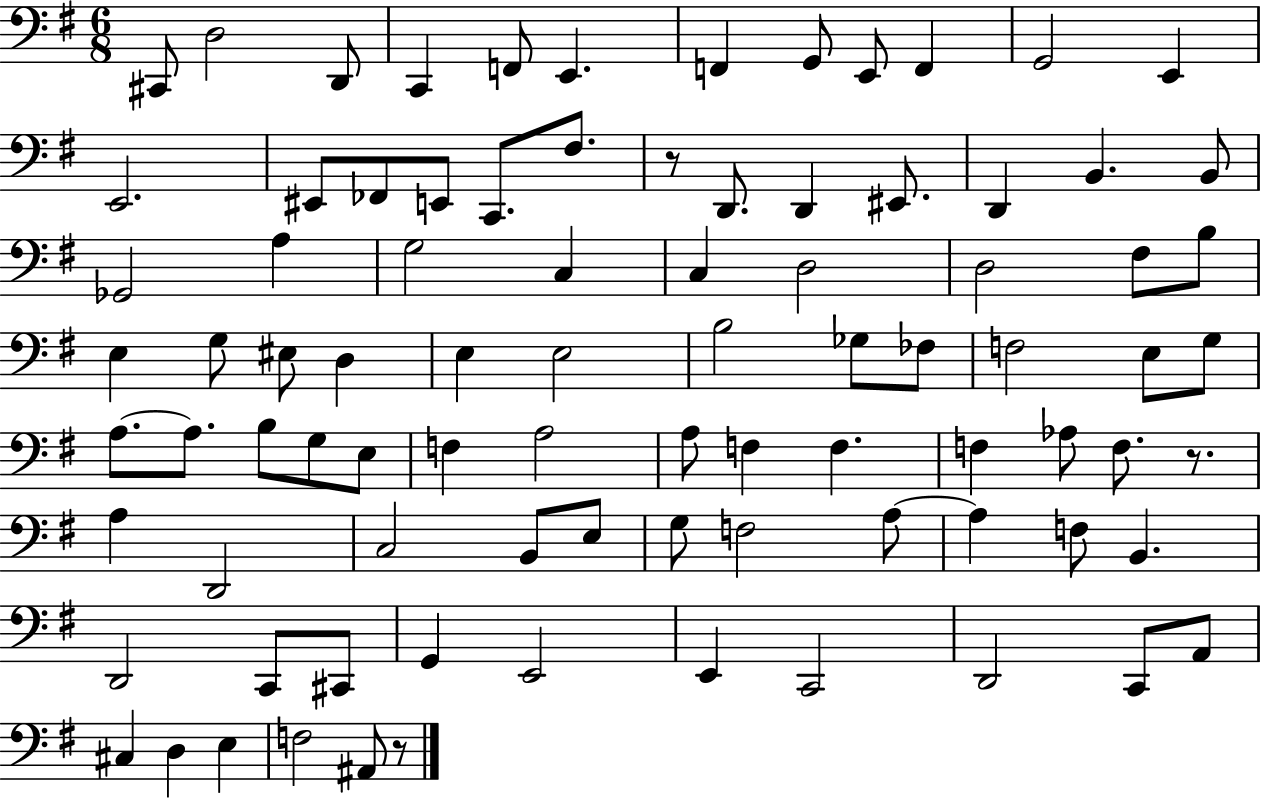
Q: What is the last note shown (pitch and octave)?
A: A#2